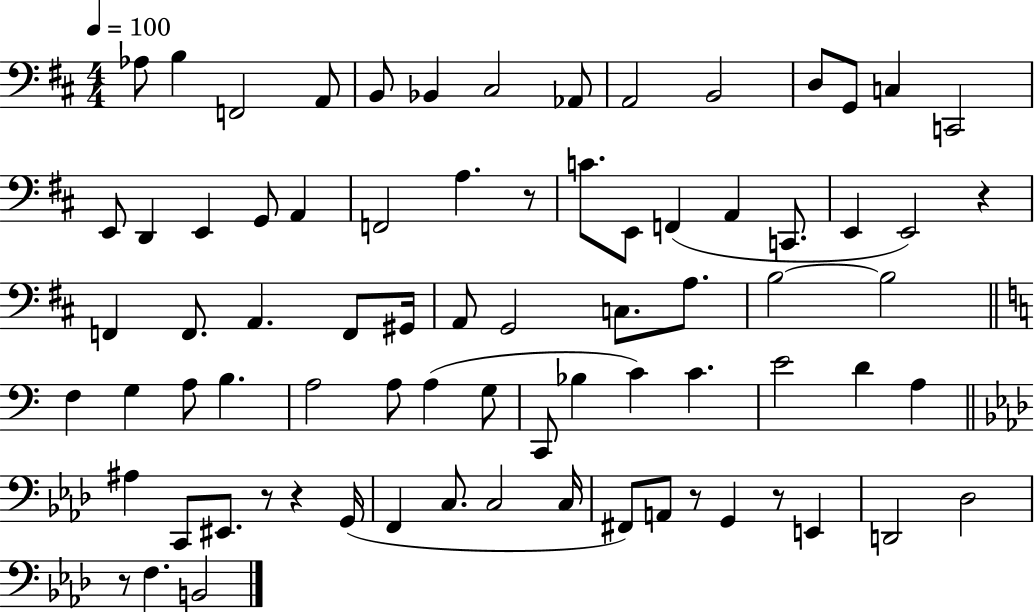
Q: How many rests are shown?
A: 7